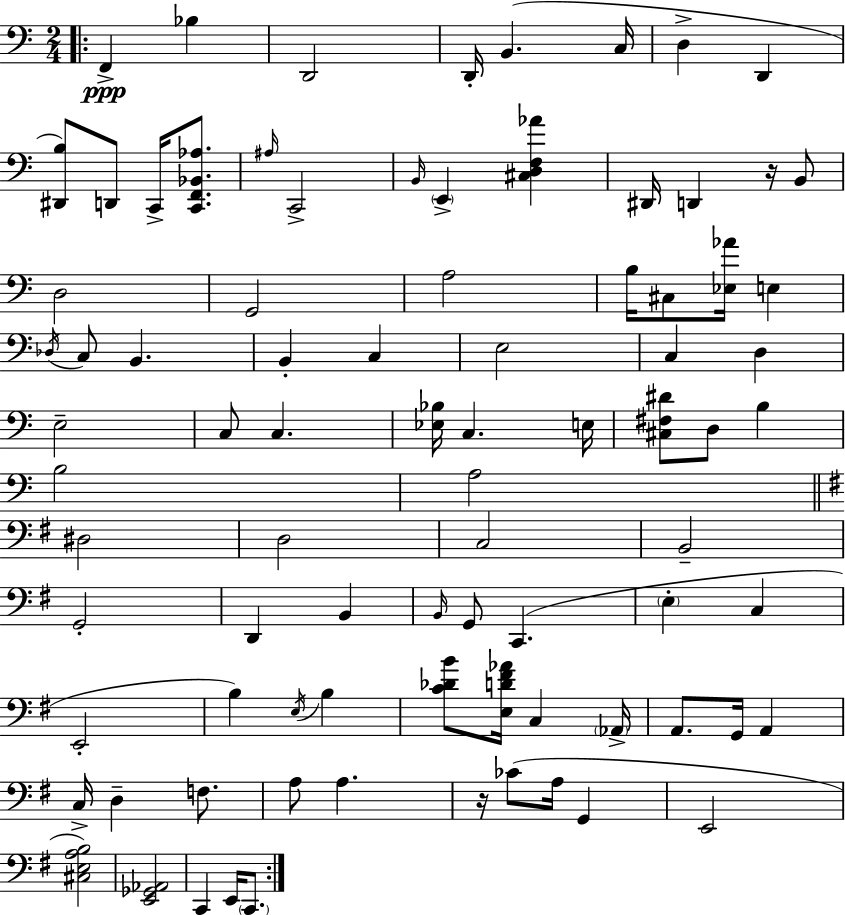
{
  \clef bass
  \numericTimeSignature
  \time 2/4
  \key a \minor
  \repeat volta 2 { \bar ".|:" f,4->\ppp bes4 | d,2 | d,16-. b,4.( c16 | d4-> d,4 | \break <dis, b>8) d,8 c,16-> <c, f, bes, aes>8. | \grace { ais16 } c,2-> | \grace { b,16 } \parenthesize e,4-> <cis d f aes'>4 | dis,16 d,4 r16 b,8 | \break d2 | g,2 | a2 | b16 cis8 <ees aes'>16 e4 | \break \acciaccatura { des16 } c8 b,4. | b,4-. c4 | e2 | c4 d4 | \break e2-- | c8 c4. | <ees bes>16 c4. e16 | <cis fis dis'>8 d8 b4 | \break b2 | a2 | \bar "||" \break \key e \minor dis2 | d2 | c2 | b,2-- | \break g,2-. | d,4 b,4 | \grace { b,16 } g,8 c,4.( | \parenthesize e4-. c4 | \break e,2-. | b4) \acciaccatura { e16 } b4 | <c' des' b'>8 <e d' fis' aes'>16 c4 \parenthesize aes,16-> | a,8. g,16 a,4 | \break c16-> d4-- f8. | a8 a4. | r16 ces'8( a16 g,4 | e,2 | \break <cis e a b>2) | <e, ges, aes,>2 | c,4 e,16 \parenthesize c,8. | }
}